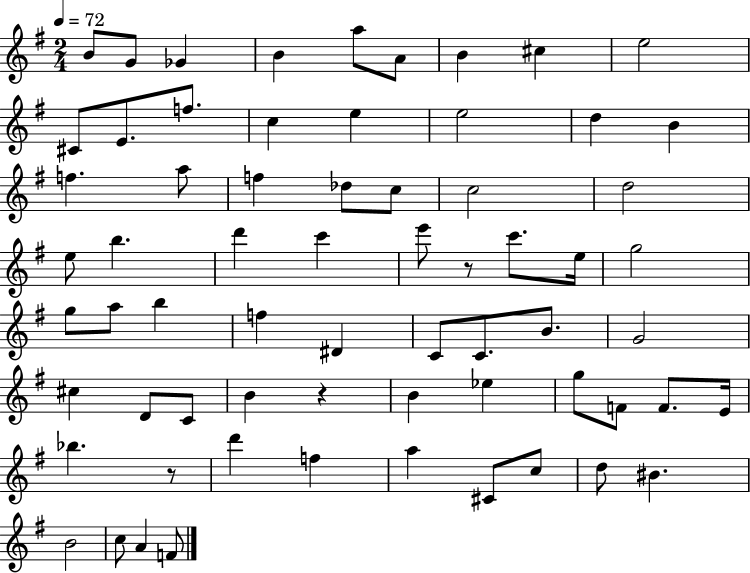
B4/e G4/e Gb4/q B4/q A5/e A4/e B4/q C#5/q E5/h C#4/e E4/e. F5/e. C5/q E5/q E5/h D5/q B4/q F5/q. A5/e F5/q Db5/e C5/e C5/h D5/h E5/e B5/q. D6/q C6/q E6/e R/e C6/e. E5/s G5/h G5/e A5/e B5/q F5/q D#4/q C4/e C4/e. B4/e. G4/h C#5/q D4/e C4/e B4/q R/q B4/q Eb5/q G5/e F4/e F4/e. E4/s Bb5/q. R/e D6/q F5/q A5/q C#4/e C5/e D5/e B#4/q. B4/h C5/e A4/q F4/e